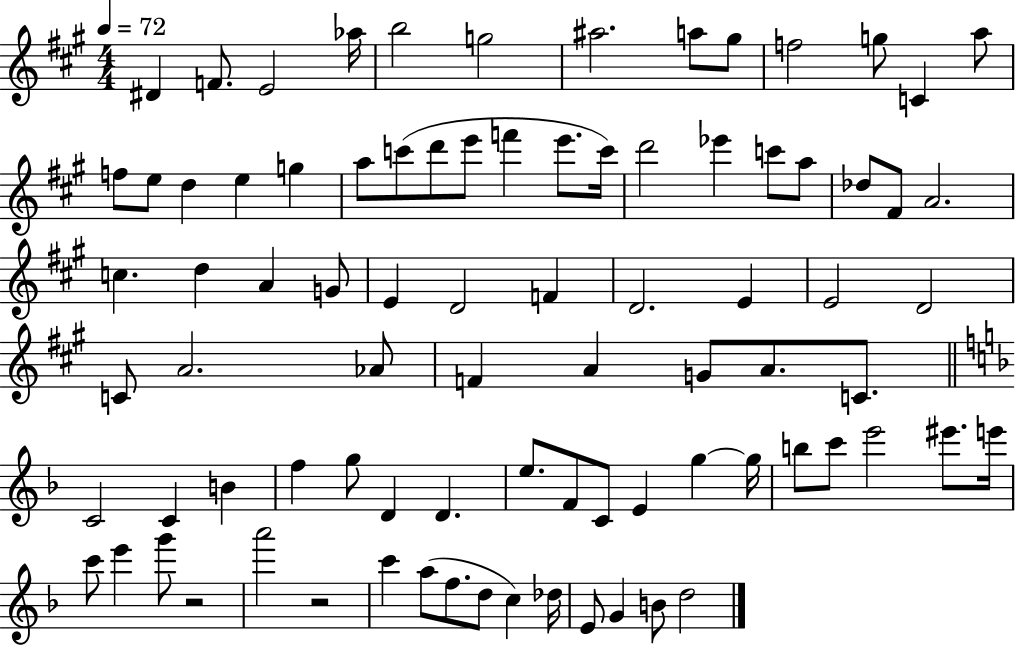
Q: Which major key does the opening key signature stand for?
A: A major